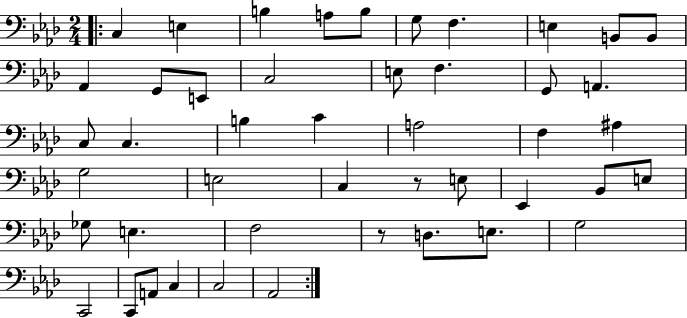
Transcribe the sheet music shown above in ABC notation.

X:1
T:
M:2/4
L:1/8
K:Ab clef=bass
|: C,2 =E,2 | =B,2 =A, =B, | G, F,3 | =E,2 =B,, =B,, |
A,,2 G,, =E,, | C,4 | =E, F,3 | G,, =A,,3 |
C, C,3 | =B,2 C2 | =A,4 | F,2 ^A,2 |
G,4 | =E,4 | C,2 z =E, | E,,2 B,, =E, |
_G, =E,3 | F,4 | z =D,3/2 =E,3/2 | G,4 |
C,,4 | C,, =A,, C,2 | C,4 | A,,4 :|